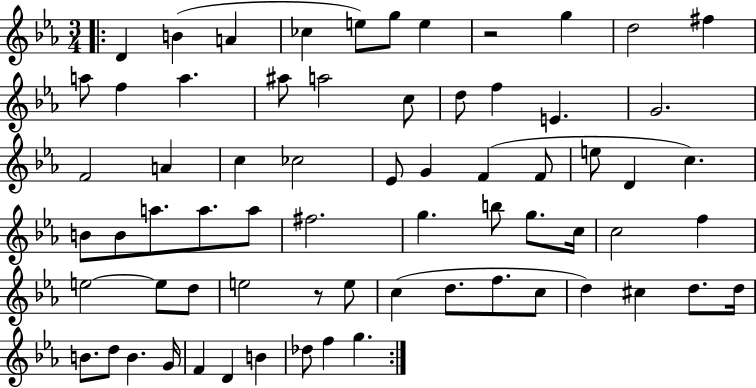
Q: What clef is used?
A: treble